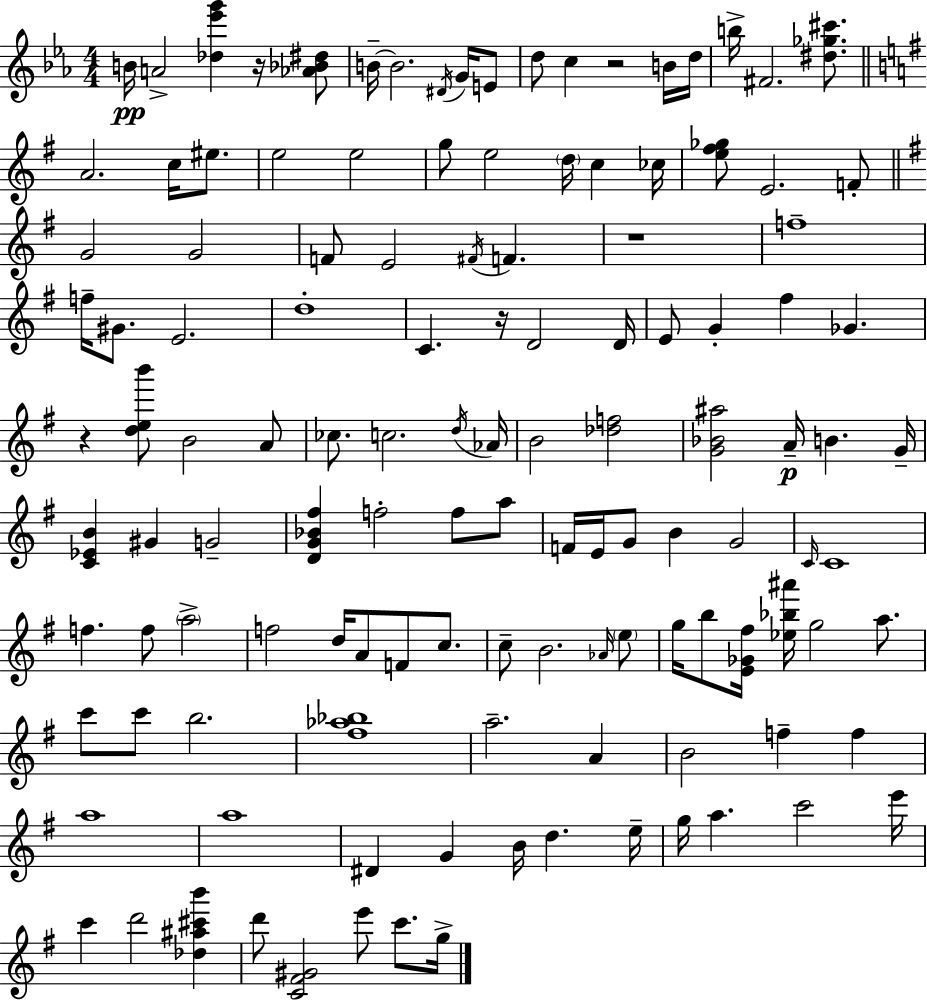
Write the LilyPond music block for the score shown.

{
  \clef treble
  \numericTimeSignature
  \time 4/4
  \key ees \major
  b'16\pp a'2-> <des'' ees''' g'''>4 r16 <aes' bes' dis''>8 | b'16--~ b'2. \acciaccatura { dis'16 } g'16 e'8 | d''8 c''4 r2 b'16 d''16 | b''16-> fis'2. <dis'' ges'' cis'''>8. | \break \bar "||" \break \key e \minor a'2. c''16 eis''8. | e''2 e''2 | g''8 e''2 \parenthesize d''16 c''4 ces''16 | <e'' fis'' ges''>8 e'2. f'8-. | \break \bar "||" \break \key g \major g'2 g'2 | f'8 e'2 \acciaccatura { fis'16 } f'4. | r1 | f''1-- | \break f''16-- gis'8. e'2. | d''1-. | c'4. r16 d'2 d'16 | e'8 g'4-. fis''4 ges'4. | \break r4 <d'' e'' b'''>8 b'2 a'8 | ces''8. c''2. \acciaccatura { d''16 } aes'16 | b'2 <des'' f''>2 | <g' bes' ais''>2 a'16--\p b'4. g'16-- | \break <c' ees' b'>4 gis'4 g'2-- | <d' g' bes' fis''>4 f''2-. f''8 a''8 | f'16 e'16 g'8 b'4 g'2 | \grace { c'16 } c'1 | \break f''4. f''8 \parenthesize a''2-> | f''2 d''16 a'8 f'8 c''8. | c''8-- b'2. \grace { aes'16 } \parenthesize e''8 | g''16 b''8 <e' ges' fis''>16 <ees'' bes'' ais'''>16 g''2 a''8. | \break c'''8 c'''8 b''2. | <fis'' aes'' bes''>1 | a''2.-- a'4 | b'2 f''4-- f''4 | \break a''1 | a''1 | dis'4 g'4 b'16 d''4. e''16-- | g''16 a''4. c'''2 e'''16 | \break c'''4 d'''2 <des'' ais'' cis''' b'''>4 | d'''8 <c' fis' gis'>2 e'''8 c'''8. g''16-> | \bar "|."
}